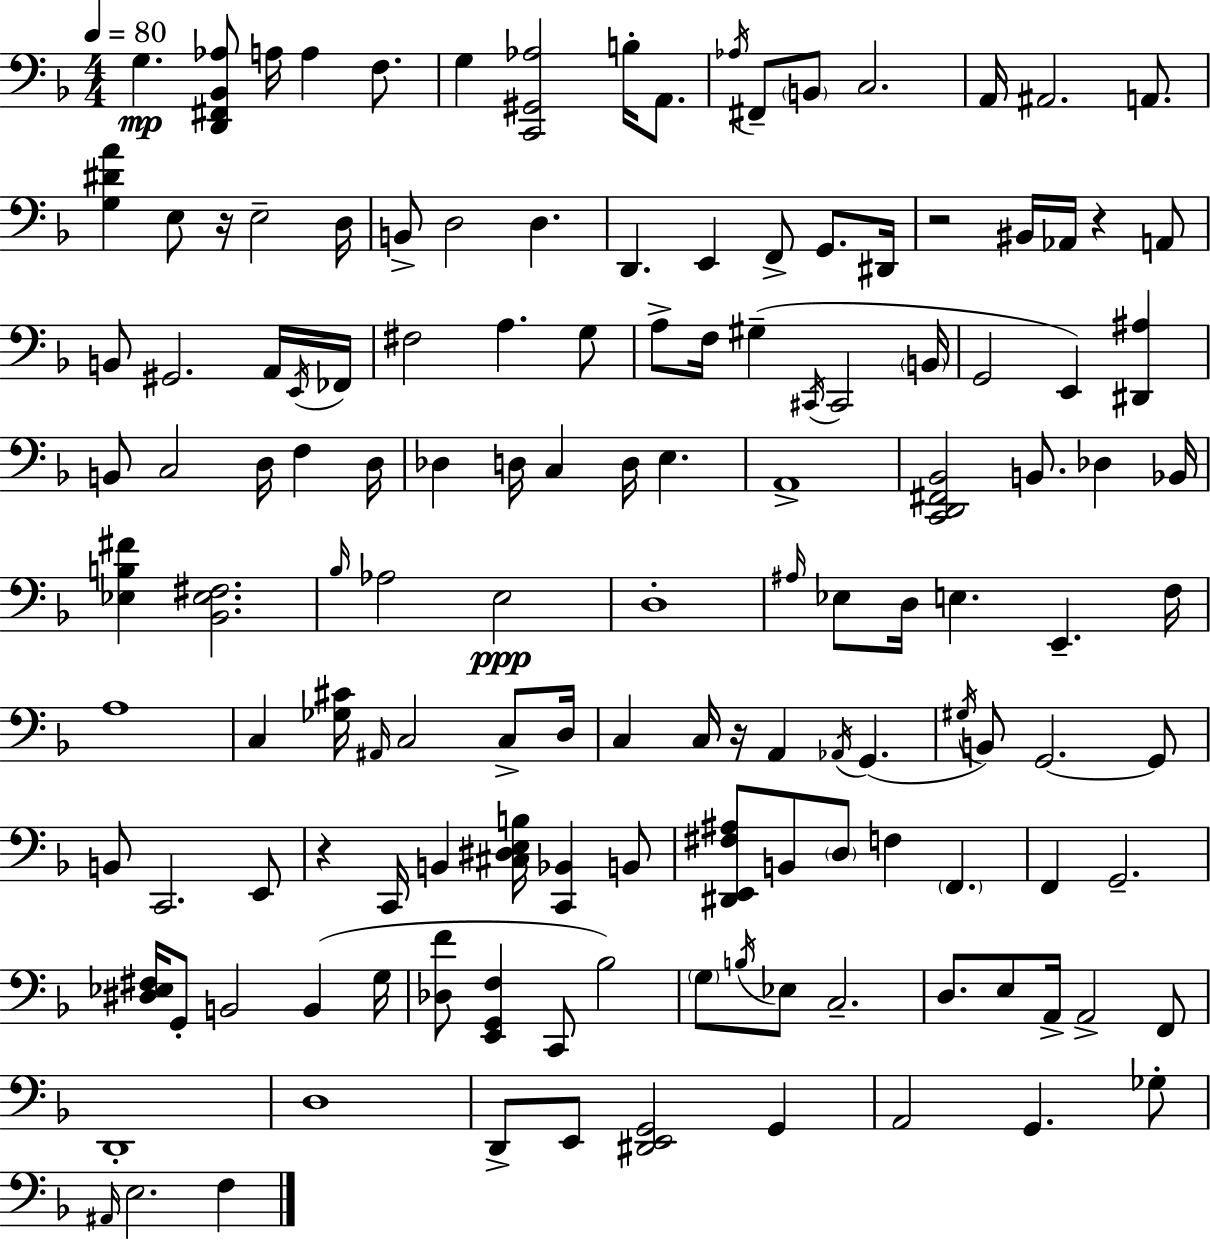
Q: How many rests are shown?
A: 5